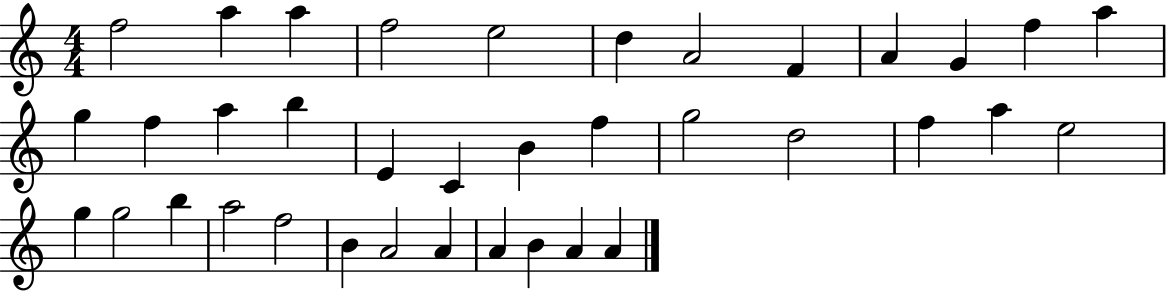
X:1
T:
M:4/4
L:1/8
K:C
f4 a2 a2 | f4 e4 | d2 A4 F2 | A2 G2 f2 a2 |
g2 f2 a2 b2 | E2 C2 B2 f2 | g4 d4 | f2 a2 e4 |
g2 g4 b2 | a4 f4 | B2 A4 A2 | A2 B2 A2 A2 |]